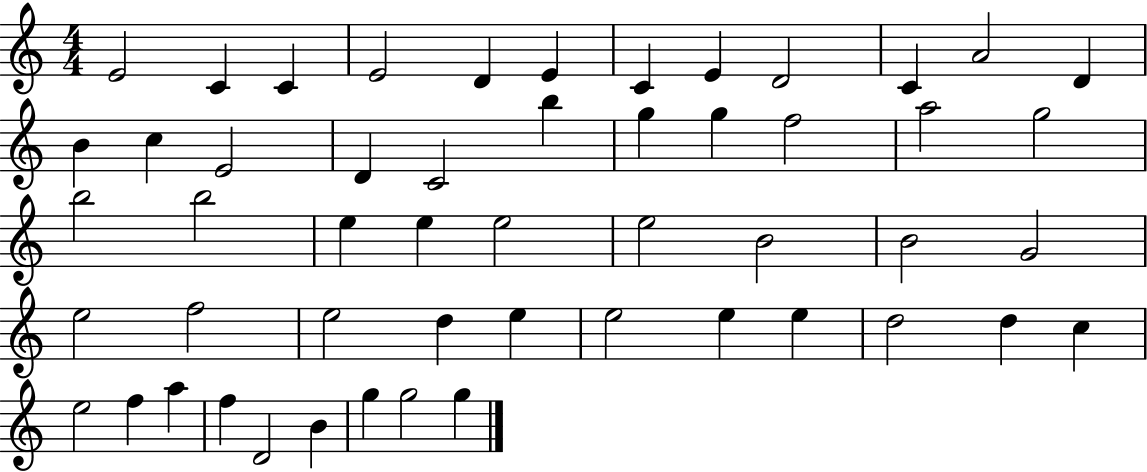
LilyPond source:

{
  \clef treble
  \numericTimeSignature
  \time 4/4
  \key c \major
  e'2 c'4 c'4 | e'2 d'4 e'4 | c'4 e'4 d'2 | c'4 a'2 d'4 | \break b'4 c''4 e'2 | d'4 c'2 b''4 | g''4 g''4 f''2 | a''2 g''2 | \break b''2 b''2 | e''4 e''4 e''2 | e''2 b'2 | b'2 g'2 | \break e''2 f''2 | e''2 d''4 e''4 | e''2 e''4 e''4 | d''2 d''4 c''4 | \break e''2 f''4 a''4 | f''4 d'2 b'4 | g''4 g''2 g''4 | \bar "|."
}